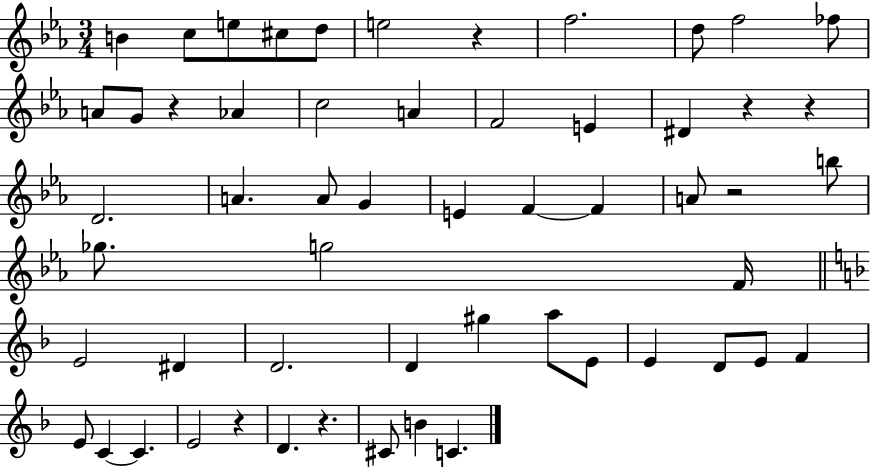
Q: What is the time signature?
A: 3/4